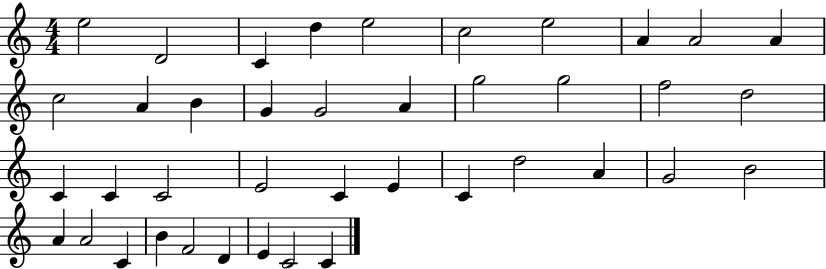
{
  \clef treble
  \numericTimeSignature
  \time 4/4
  \key c \major
  e''2 d'2 | c'4 d''4 e''2 | c''2 e''2 | a'4 a'2 a'4 | \break c''2 a'4 b'4 | g'4 g'2 a'4 | g''2 g''2 | f''2 d''2 | \break c'4 c'4 c'2 | e'2 c'4 e'4 | c'4 d''2 a'4 | g'2 b'2 | \break a'4 a'2 c'4 | b'4 f'2 d'4 | e'4 c'2 c'4 | \bar "|."
}